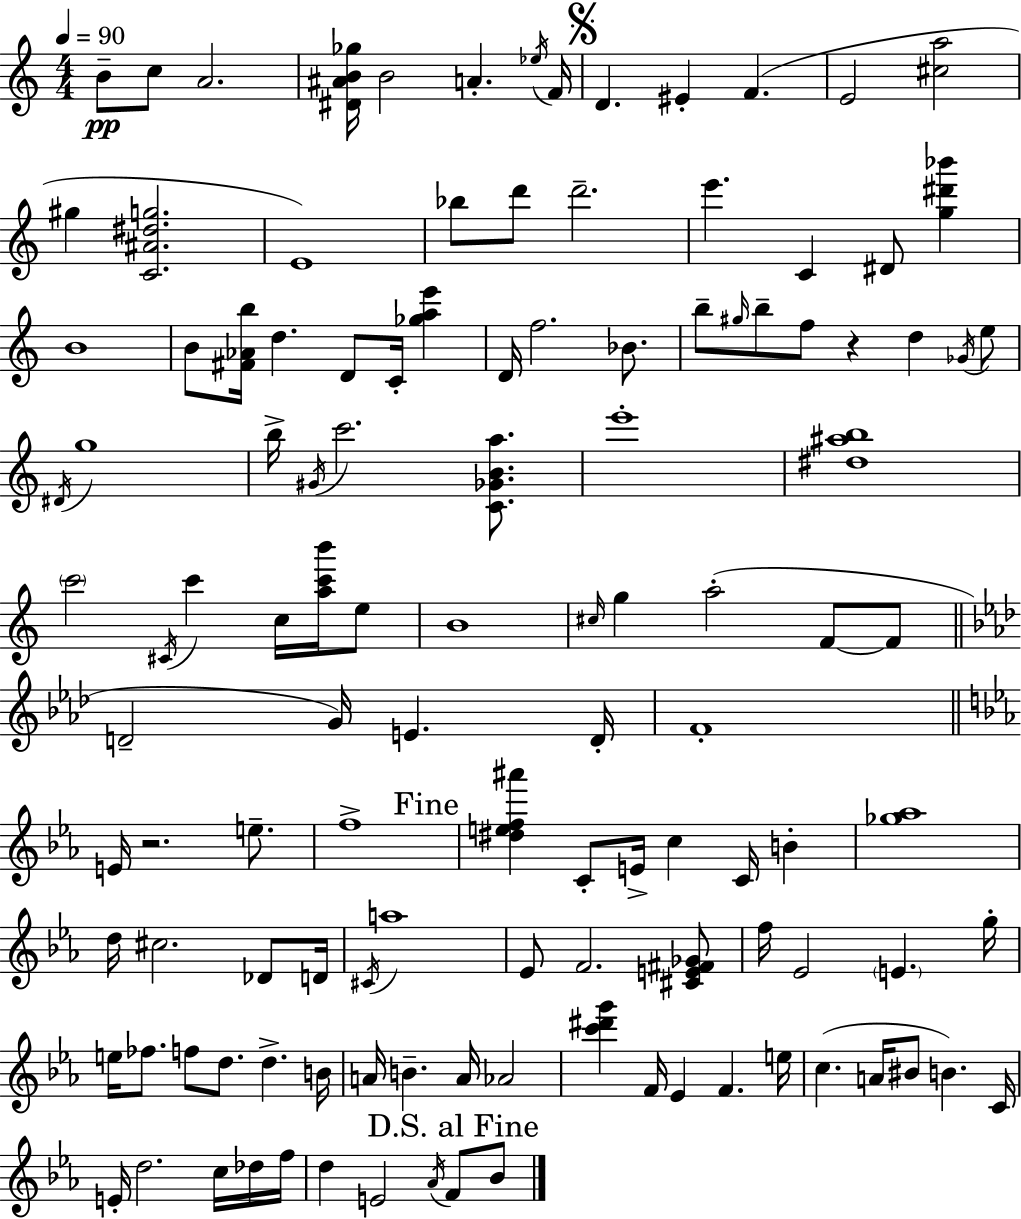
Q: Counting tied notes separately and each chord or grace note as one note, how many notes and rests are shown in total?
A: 120